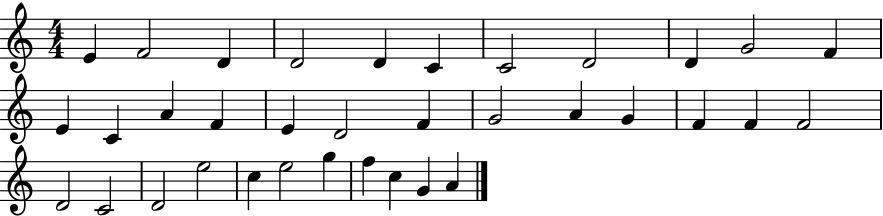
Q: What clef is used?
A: treble